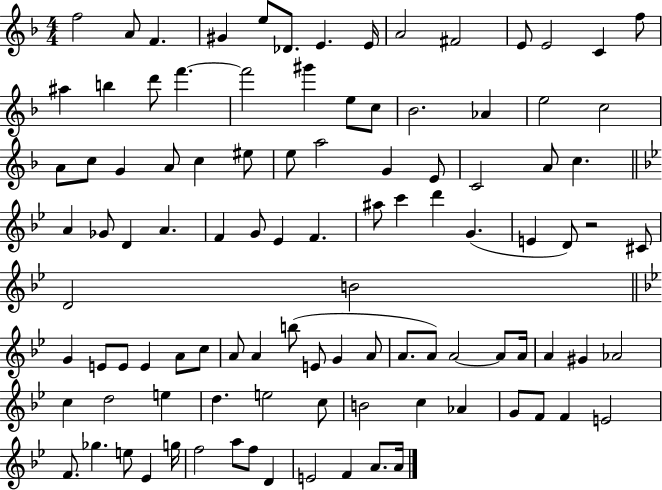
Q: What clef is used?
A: treble